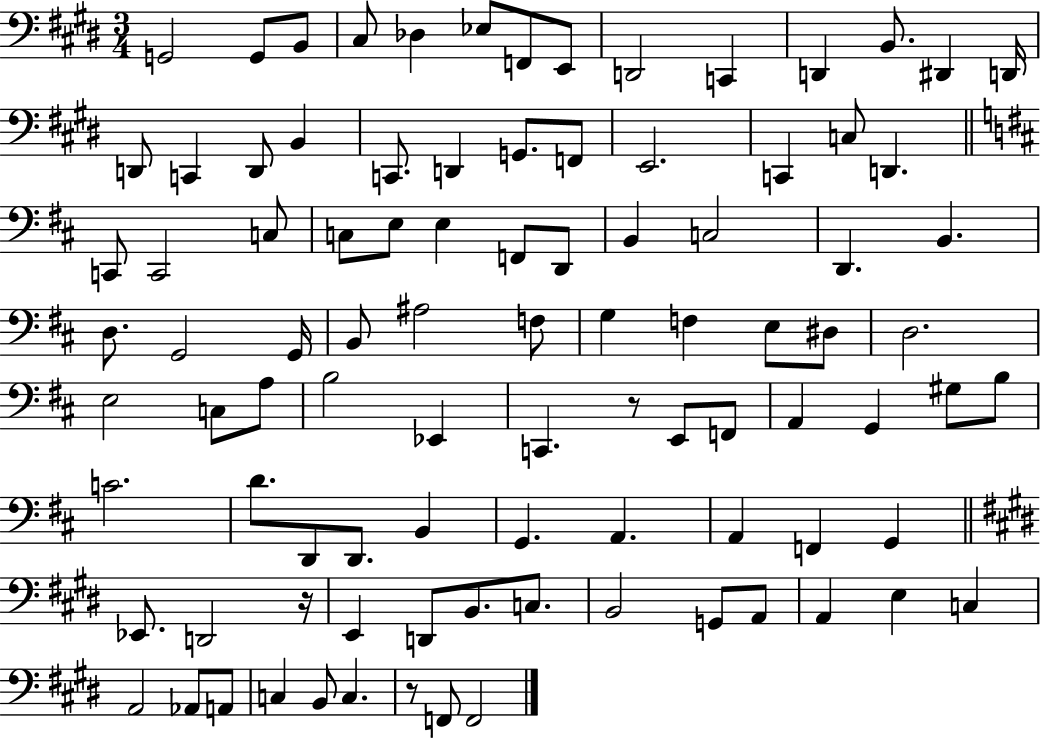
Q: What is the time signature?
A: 3/4